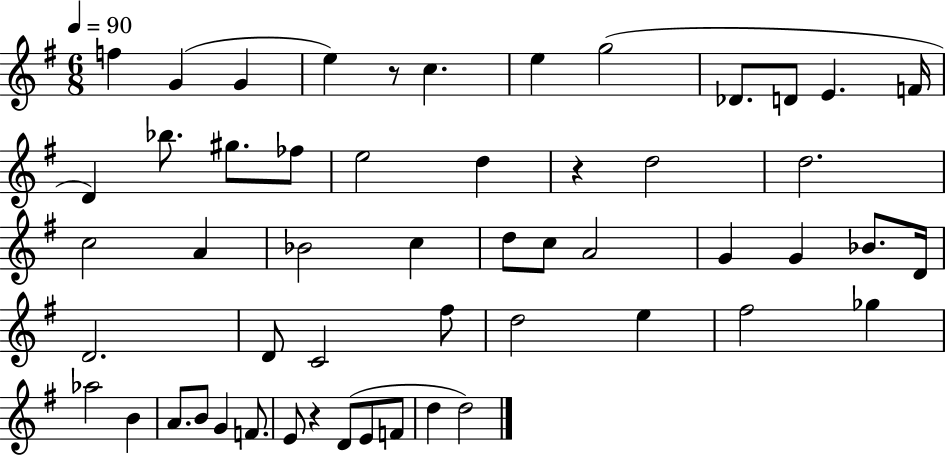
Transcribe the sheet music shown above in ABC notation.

X:1
T:
M:6/8
L:1/8
Q:1/4=90
K:G
=f2 (G2 G2 | e2) z c3 | e2 (g4 | _D3/2 =D E3 =F/2 |
D2) _b3/2 ^g3/2 _f | e4 d2 | z2 d4 | d6 |
c4 A2 | _B4 c2 | d c A4 | G2 G2 _B3/2 D/2 |
D6 | D C4 f | d4 e2 | f4 _g2 |
_a4 B2 | A3/2 B G2 =F3/2 | E z2 (D E =F | d2 d4) |]